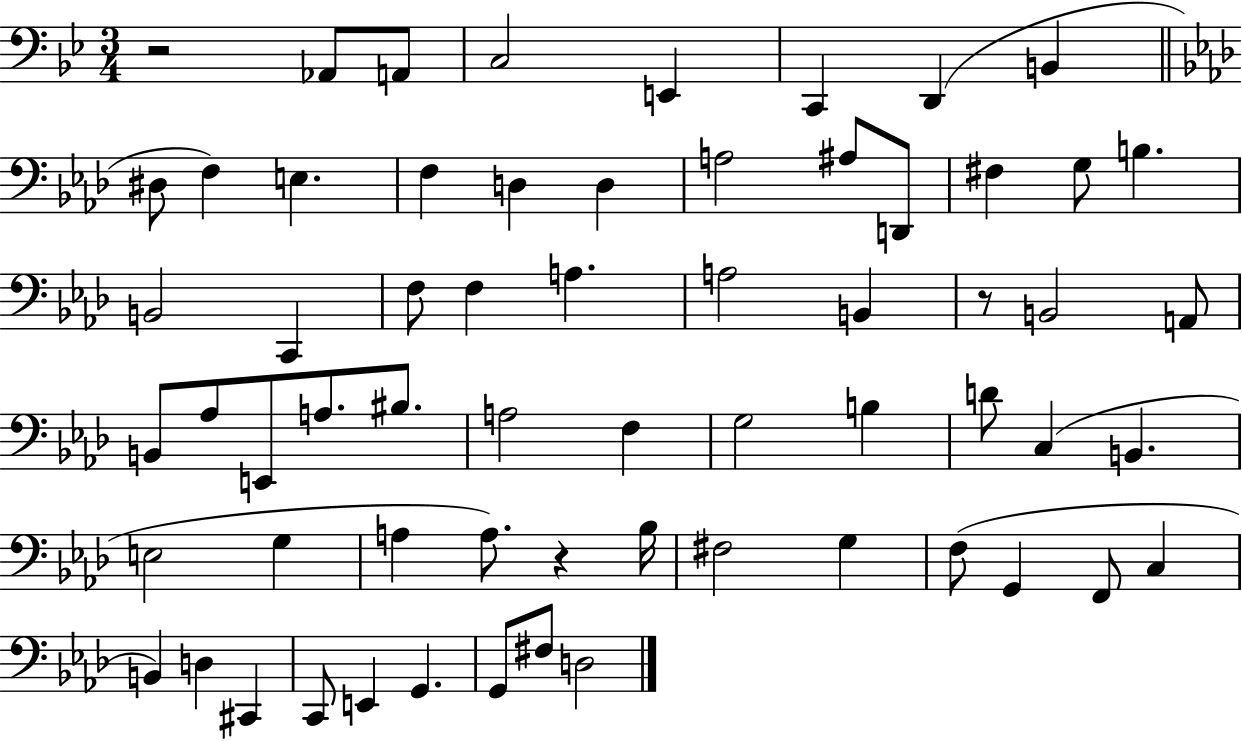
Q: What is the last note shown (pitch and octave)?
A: D3